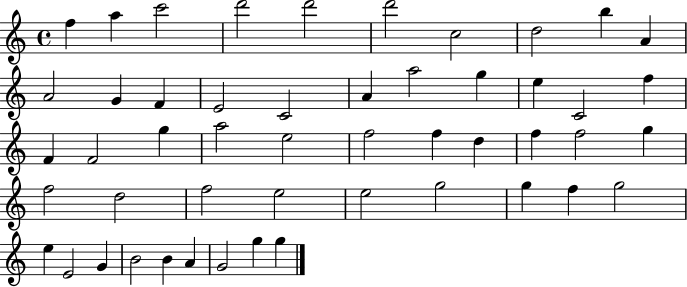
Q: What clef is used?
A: treble